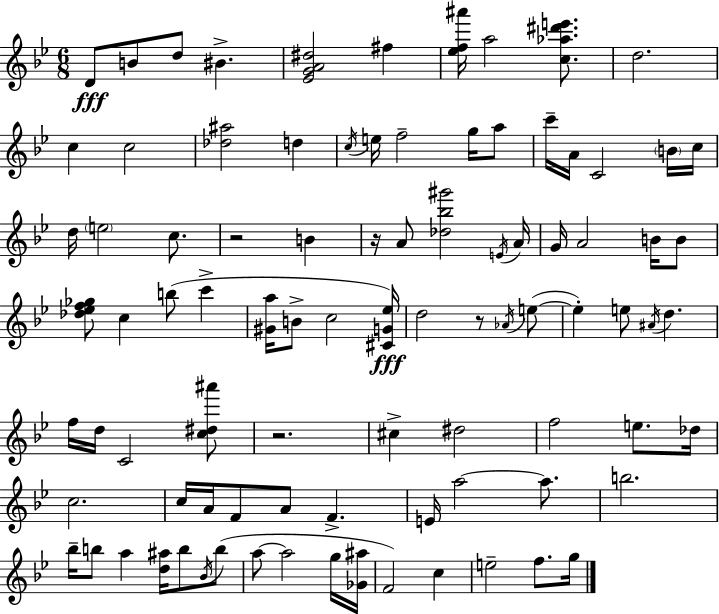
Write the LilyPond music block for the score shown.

{
  \clef treble
  \numericTimeSignature
  \time 6/8
  \key bes \major
  d'8\fff b'8 d''8 bis'4.-> | <ees' g' a' dis''>2 fis''4 | <ees'' f'' ais'''>16 a''2 <c'' aes'' dis''' e'''>8. | d''2. | \break c''4 c''2 | <des'' ais''>2 d''4 | \acciaccatura { c''16 } e''16 f''2-- g''16 a''8 | c'''16-- a'16 c'2 \parenthesize b'16 c''16 | \break d''16 \parenthesize e''2 c''8. | r2 b'4 | r16 a'8 <des'' bes'' gis'''>2 \acciaccatura { e'16 } a'16 | g'16 a'2 b'16 b'8 | \break <des'' ees'' f'' ges''>8 c''4 b''8( c'''4-> | <gis' a''>16 b'8-> c''2 <cis' g' ees''>16\fff) | d''2 r8 \acciaccatura { aes'16 }( e''8~ | e''4-.) e''8 \acciaccatura { ais'16 } d''4. | \break f''16 d''16 c'2 <c'' dis'' ais'''>8 | r2. | cis''4-> dis''2 | f''2 e''8. des''16 | \break c''2. | c''16 a'16 f'8 a'8 f'4.-> | e'16 a''2~ a''8. | b''2. | \break bes''16-- b''8 a''4 <d'' ais''>16 b''8 \acciaccatura { bes'16 } b''8( | a''8~ a''2 g''16 <ges' ais''>16 | f'2) c''4 | e''2-- f''8. g''16 | \break \bar "|."
}